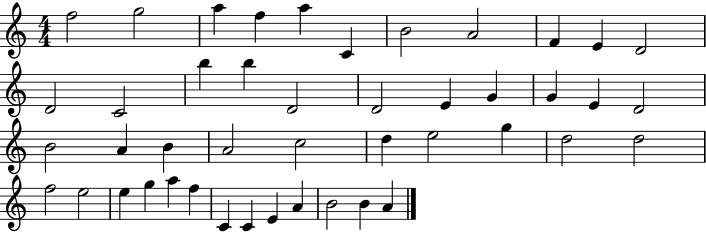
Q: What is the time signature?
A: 4/4